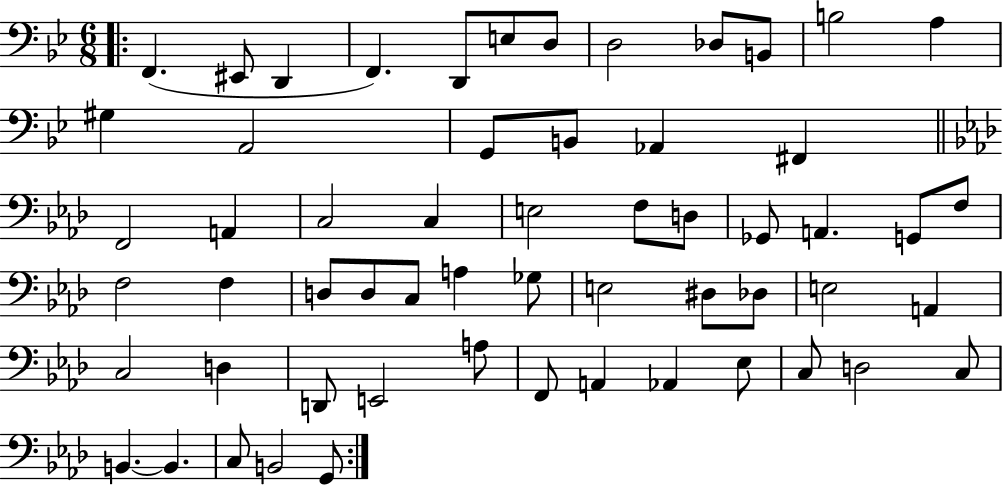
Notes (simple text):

F2/q. E#2/e D2/q F2/q. D2/e E3/e D3/e D3/h Db3/e B2/e B3/h A3/q G#3/q A2/h G2/e B2/e Ab2/q F#2/q F2/h A2/q C3/h C3/q E3/h F3/e D3/e Gb2/e A2/q. G2/e F3/e F3/h F3/q D3/e D3/e C3/e A3/q Gb3/e E3/h D#3/e Db3/e E3/h A2/q C3/h D3/q D2/e E2/h A3/e F2/e A2/q Ab2/q Eb3/e C3/e D3/h C3/e B2/q. B2/q. C3/e B2/h G2/e